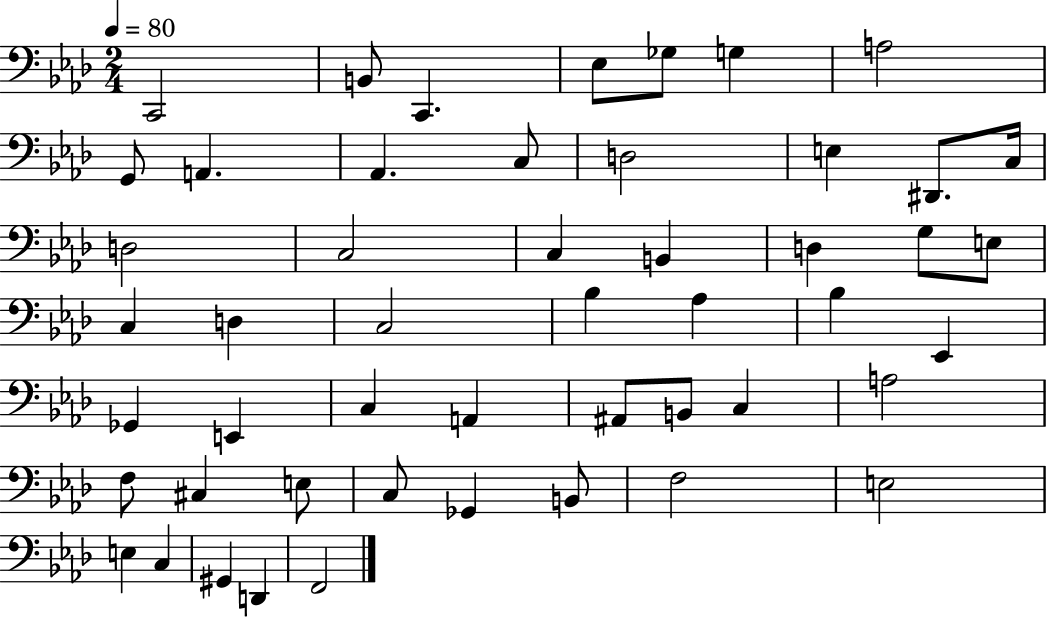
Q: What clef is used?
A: bass